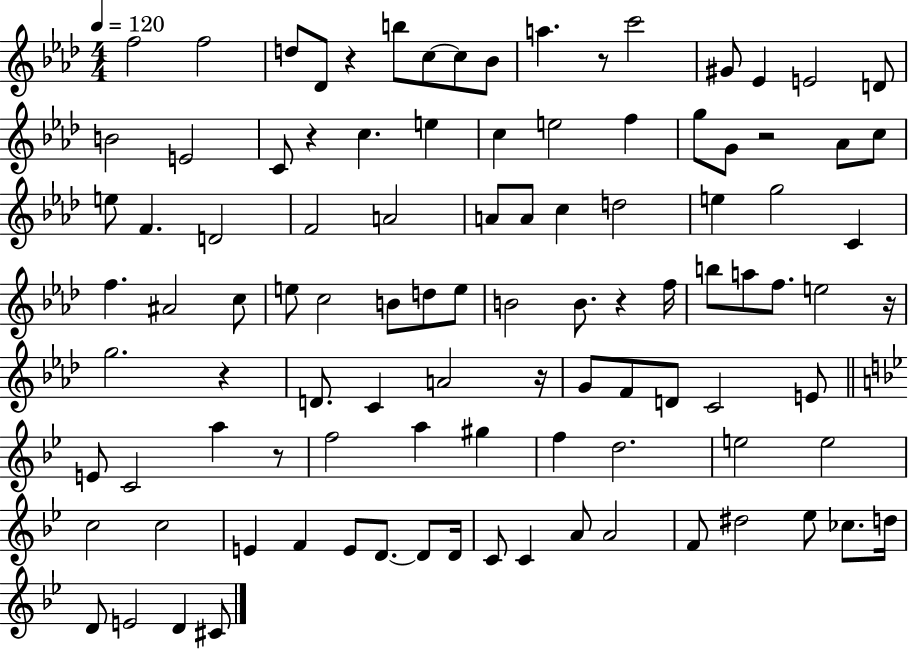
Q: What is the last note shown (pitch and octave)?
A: C#4